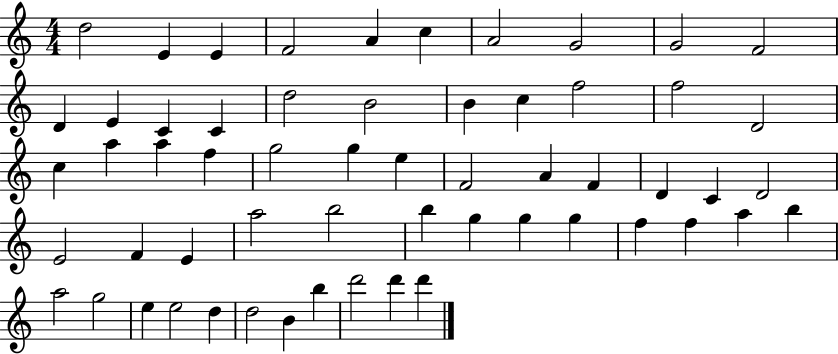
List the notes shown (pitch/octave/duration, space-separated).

D5/h E4/q E4/q F4/h A4/q C5/q A4/h G4/h G4/h F4/h D4/q E4/q C4/q C4/q D5/h B4/h B4/q C5/q F5/h F5/h D4/h C5/q A5/q A5/q F5/q G5/h G5/q E5/q F4/h A4/q F4/q D4/q C4/q D4/h E4/h F4/q E4/q A5/h B5/h B5/q G5/q G5/q G5/q F5/q F5/q A5/q B5/q A5/h G5/h E5/q E5/h D5/q D5/h B4/q B5/q D6/h D6/q D6/q